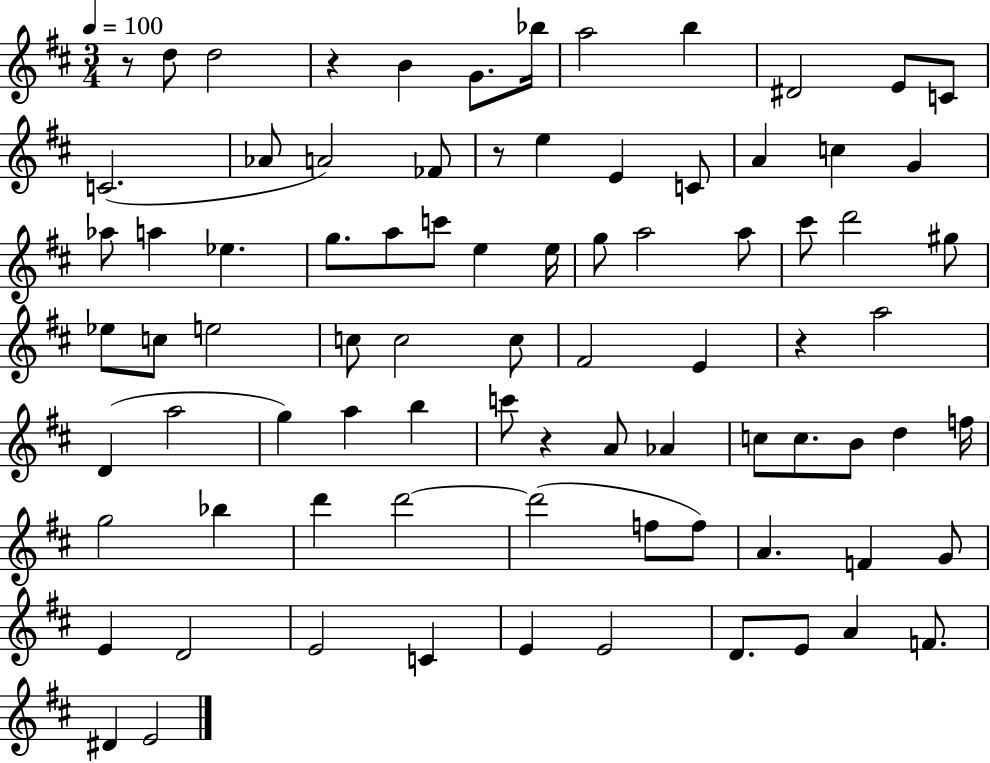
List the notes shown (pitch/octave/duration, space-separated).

R/e D5/e D5/h R/q B4/q G4/e. Bb5/s A5/h B5/q D#4/h E4/e C4/e C4/h. Ab4/e A4/h Fb4/e R/e E5/q E4/q C4/e A4/q C5/q G4/q Ab5/e A5/q Eb5/q. G5/e. A5/e C6/e E5/q E5/s G5/e A5/h A5/e C#6/e D6/h G#5/e Eb5/e C5/e E5/h C5/e C5/h C5/e F#4/h E4/q R/q A5/h D4/q A5/h G5/q A5/q B5/q C6/e R/q A4/e Ab4/q C5/e C5/e. B4/e D5/q F5/s G5/h Bb5/q D6/q D6/h D6/h F5/e F5/e A4/q. F4/q G4/e E4/q D4/h E4/h C4/q E4/q E4/h D4/e. E4/e A4/q F4/e. D#4/q E4/h